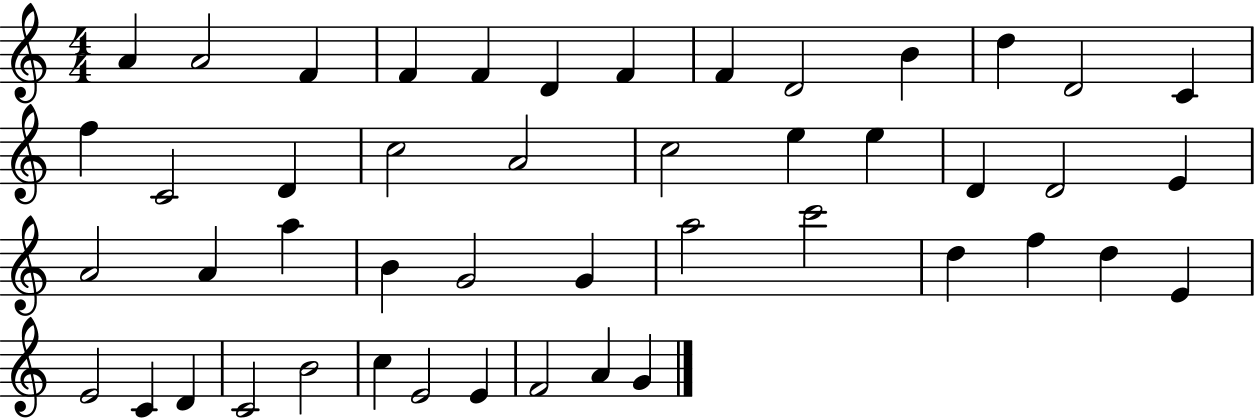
{
  \clef treble
  \numericTimeSignature
  \time 4/4
  \key c \major
  a'4 a'2 f'4 | f'4 f'4 d'4 f'4 | f'4 d'2 b'4 | d''4 d'2 c'4 | \break f''4 c'2 d'4 | c''2 a'2 | c''2 e''4 e''4 | d'4 d'2 e'4 | \break a'2 a'4 a''4 | b'4 g'2 g'4 | a''2 c'''2 | d''4 f''4 d''4 e'4 | \break e'2 c'4 d'4 | c'2 b'2 | c''4 e'2 e'4 | f'2 a'4 g'4 | \break \bar "|."
}